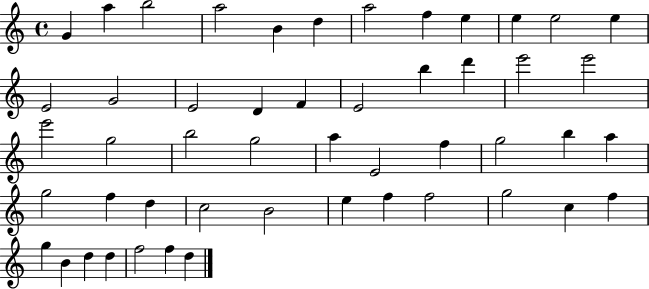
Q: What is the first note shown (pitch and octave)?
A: G4